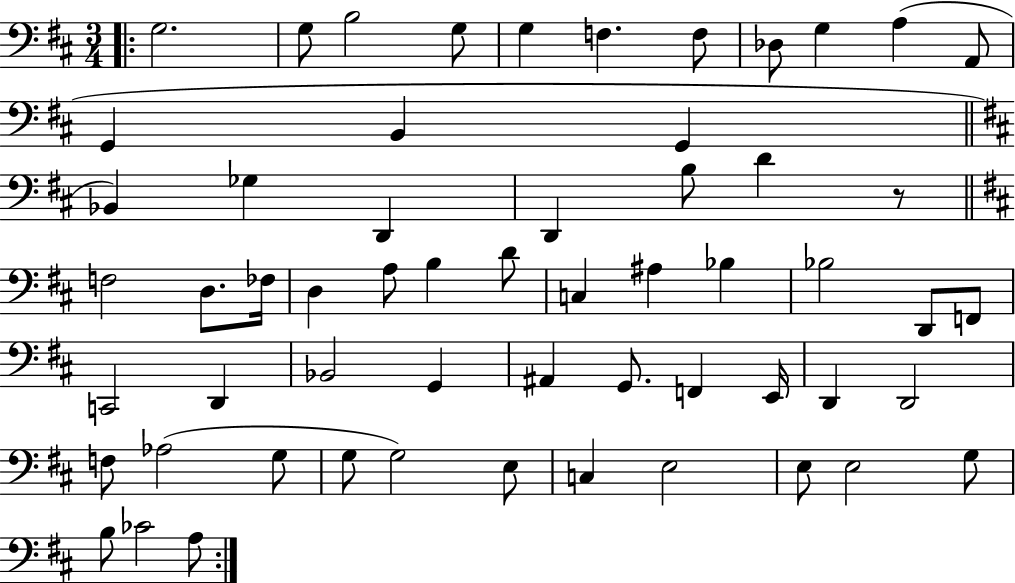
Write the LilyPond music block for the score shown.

{
  \clef bass
  \numericTimeSignature
  \time 3/4
  \key d \major
  \repeat volta 2 { \bar ".|:" g2. | g8 b2 g8 | g4 f4. f8 | des8 g4 a4( a,8 | \break g,4 b,4 g,4 | \bar "||" \break \key d \major bes,4) ges4 d,4 | d,4 b8 d'4 r8 | \bar "||" \break \key b \minor f2 d8. fes16 | d4 a8 b4 d'8 | c4 ais4 bes4 | bes2 d,8 f,8 | \break c,2 d,4 | bes,2 g,4 | ais,4 g,8. f,4 e,16 | d,4 d,2 | \break f8 aes2( g8 | g8 g2) e8 | c4 e2 | e8 e2 g8 | \break b8 ces'2 a8 | }
}